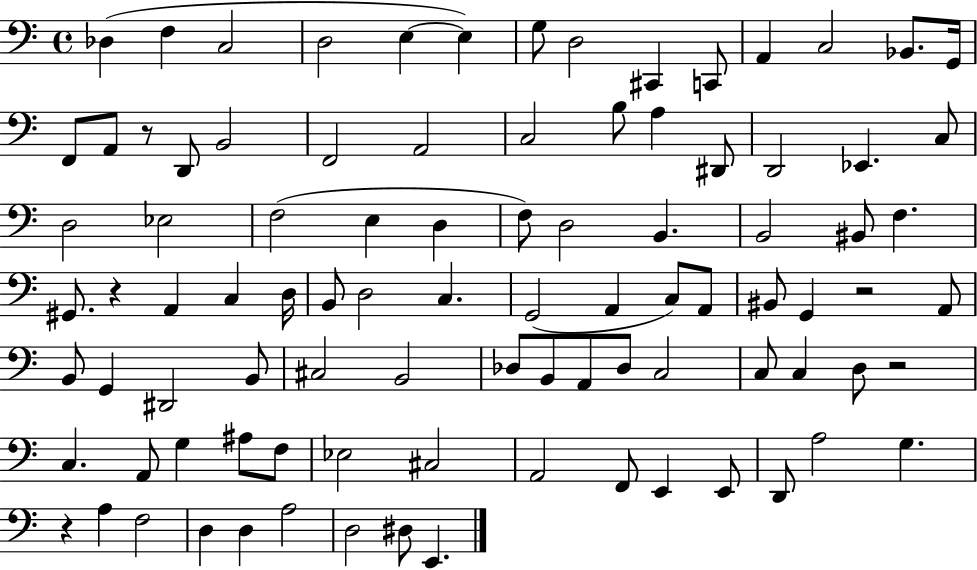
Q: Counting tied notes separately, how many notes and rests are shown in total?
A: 93